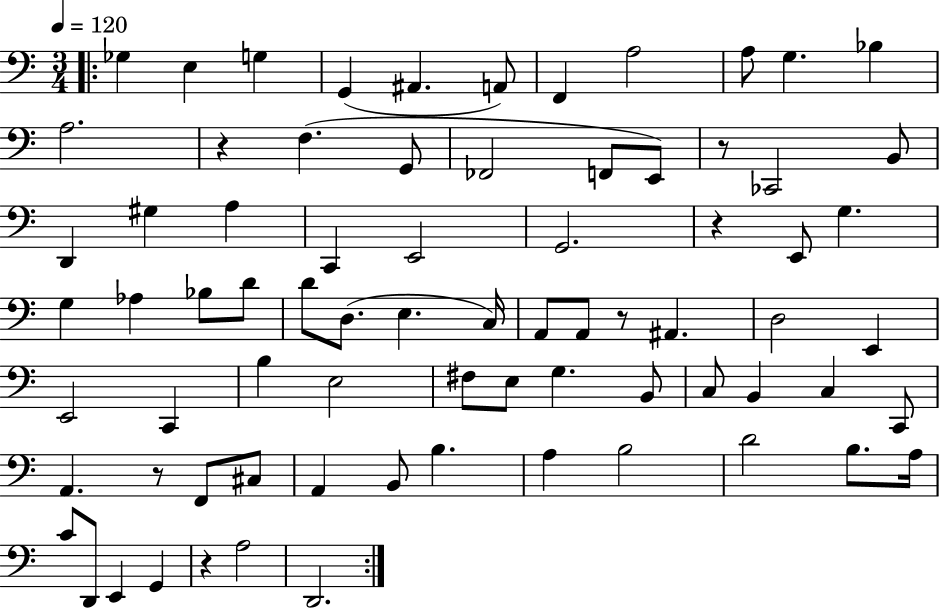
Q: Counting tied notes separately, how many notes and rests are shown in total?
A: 75